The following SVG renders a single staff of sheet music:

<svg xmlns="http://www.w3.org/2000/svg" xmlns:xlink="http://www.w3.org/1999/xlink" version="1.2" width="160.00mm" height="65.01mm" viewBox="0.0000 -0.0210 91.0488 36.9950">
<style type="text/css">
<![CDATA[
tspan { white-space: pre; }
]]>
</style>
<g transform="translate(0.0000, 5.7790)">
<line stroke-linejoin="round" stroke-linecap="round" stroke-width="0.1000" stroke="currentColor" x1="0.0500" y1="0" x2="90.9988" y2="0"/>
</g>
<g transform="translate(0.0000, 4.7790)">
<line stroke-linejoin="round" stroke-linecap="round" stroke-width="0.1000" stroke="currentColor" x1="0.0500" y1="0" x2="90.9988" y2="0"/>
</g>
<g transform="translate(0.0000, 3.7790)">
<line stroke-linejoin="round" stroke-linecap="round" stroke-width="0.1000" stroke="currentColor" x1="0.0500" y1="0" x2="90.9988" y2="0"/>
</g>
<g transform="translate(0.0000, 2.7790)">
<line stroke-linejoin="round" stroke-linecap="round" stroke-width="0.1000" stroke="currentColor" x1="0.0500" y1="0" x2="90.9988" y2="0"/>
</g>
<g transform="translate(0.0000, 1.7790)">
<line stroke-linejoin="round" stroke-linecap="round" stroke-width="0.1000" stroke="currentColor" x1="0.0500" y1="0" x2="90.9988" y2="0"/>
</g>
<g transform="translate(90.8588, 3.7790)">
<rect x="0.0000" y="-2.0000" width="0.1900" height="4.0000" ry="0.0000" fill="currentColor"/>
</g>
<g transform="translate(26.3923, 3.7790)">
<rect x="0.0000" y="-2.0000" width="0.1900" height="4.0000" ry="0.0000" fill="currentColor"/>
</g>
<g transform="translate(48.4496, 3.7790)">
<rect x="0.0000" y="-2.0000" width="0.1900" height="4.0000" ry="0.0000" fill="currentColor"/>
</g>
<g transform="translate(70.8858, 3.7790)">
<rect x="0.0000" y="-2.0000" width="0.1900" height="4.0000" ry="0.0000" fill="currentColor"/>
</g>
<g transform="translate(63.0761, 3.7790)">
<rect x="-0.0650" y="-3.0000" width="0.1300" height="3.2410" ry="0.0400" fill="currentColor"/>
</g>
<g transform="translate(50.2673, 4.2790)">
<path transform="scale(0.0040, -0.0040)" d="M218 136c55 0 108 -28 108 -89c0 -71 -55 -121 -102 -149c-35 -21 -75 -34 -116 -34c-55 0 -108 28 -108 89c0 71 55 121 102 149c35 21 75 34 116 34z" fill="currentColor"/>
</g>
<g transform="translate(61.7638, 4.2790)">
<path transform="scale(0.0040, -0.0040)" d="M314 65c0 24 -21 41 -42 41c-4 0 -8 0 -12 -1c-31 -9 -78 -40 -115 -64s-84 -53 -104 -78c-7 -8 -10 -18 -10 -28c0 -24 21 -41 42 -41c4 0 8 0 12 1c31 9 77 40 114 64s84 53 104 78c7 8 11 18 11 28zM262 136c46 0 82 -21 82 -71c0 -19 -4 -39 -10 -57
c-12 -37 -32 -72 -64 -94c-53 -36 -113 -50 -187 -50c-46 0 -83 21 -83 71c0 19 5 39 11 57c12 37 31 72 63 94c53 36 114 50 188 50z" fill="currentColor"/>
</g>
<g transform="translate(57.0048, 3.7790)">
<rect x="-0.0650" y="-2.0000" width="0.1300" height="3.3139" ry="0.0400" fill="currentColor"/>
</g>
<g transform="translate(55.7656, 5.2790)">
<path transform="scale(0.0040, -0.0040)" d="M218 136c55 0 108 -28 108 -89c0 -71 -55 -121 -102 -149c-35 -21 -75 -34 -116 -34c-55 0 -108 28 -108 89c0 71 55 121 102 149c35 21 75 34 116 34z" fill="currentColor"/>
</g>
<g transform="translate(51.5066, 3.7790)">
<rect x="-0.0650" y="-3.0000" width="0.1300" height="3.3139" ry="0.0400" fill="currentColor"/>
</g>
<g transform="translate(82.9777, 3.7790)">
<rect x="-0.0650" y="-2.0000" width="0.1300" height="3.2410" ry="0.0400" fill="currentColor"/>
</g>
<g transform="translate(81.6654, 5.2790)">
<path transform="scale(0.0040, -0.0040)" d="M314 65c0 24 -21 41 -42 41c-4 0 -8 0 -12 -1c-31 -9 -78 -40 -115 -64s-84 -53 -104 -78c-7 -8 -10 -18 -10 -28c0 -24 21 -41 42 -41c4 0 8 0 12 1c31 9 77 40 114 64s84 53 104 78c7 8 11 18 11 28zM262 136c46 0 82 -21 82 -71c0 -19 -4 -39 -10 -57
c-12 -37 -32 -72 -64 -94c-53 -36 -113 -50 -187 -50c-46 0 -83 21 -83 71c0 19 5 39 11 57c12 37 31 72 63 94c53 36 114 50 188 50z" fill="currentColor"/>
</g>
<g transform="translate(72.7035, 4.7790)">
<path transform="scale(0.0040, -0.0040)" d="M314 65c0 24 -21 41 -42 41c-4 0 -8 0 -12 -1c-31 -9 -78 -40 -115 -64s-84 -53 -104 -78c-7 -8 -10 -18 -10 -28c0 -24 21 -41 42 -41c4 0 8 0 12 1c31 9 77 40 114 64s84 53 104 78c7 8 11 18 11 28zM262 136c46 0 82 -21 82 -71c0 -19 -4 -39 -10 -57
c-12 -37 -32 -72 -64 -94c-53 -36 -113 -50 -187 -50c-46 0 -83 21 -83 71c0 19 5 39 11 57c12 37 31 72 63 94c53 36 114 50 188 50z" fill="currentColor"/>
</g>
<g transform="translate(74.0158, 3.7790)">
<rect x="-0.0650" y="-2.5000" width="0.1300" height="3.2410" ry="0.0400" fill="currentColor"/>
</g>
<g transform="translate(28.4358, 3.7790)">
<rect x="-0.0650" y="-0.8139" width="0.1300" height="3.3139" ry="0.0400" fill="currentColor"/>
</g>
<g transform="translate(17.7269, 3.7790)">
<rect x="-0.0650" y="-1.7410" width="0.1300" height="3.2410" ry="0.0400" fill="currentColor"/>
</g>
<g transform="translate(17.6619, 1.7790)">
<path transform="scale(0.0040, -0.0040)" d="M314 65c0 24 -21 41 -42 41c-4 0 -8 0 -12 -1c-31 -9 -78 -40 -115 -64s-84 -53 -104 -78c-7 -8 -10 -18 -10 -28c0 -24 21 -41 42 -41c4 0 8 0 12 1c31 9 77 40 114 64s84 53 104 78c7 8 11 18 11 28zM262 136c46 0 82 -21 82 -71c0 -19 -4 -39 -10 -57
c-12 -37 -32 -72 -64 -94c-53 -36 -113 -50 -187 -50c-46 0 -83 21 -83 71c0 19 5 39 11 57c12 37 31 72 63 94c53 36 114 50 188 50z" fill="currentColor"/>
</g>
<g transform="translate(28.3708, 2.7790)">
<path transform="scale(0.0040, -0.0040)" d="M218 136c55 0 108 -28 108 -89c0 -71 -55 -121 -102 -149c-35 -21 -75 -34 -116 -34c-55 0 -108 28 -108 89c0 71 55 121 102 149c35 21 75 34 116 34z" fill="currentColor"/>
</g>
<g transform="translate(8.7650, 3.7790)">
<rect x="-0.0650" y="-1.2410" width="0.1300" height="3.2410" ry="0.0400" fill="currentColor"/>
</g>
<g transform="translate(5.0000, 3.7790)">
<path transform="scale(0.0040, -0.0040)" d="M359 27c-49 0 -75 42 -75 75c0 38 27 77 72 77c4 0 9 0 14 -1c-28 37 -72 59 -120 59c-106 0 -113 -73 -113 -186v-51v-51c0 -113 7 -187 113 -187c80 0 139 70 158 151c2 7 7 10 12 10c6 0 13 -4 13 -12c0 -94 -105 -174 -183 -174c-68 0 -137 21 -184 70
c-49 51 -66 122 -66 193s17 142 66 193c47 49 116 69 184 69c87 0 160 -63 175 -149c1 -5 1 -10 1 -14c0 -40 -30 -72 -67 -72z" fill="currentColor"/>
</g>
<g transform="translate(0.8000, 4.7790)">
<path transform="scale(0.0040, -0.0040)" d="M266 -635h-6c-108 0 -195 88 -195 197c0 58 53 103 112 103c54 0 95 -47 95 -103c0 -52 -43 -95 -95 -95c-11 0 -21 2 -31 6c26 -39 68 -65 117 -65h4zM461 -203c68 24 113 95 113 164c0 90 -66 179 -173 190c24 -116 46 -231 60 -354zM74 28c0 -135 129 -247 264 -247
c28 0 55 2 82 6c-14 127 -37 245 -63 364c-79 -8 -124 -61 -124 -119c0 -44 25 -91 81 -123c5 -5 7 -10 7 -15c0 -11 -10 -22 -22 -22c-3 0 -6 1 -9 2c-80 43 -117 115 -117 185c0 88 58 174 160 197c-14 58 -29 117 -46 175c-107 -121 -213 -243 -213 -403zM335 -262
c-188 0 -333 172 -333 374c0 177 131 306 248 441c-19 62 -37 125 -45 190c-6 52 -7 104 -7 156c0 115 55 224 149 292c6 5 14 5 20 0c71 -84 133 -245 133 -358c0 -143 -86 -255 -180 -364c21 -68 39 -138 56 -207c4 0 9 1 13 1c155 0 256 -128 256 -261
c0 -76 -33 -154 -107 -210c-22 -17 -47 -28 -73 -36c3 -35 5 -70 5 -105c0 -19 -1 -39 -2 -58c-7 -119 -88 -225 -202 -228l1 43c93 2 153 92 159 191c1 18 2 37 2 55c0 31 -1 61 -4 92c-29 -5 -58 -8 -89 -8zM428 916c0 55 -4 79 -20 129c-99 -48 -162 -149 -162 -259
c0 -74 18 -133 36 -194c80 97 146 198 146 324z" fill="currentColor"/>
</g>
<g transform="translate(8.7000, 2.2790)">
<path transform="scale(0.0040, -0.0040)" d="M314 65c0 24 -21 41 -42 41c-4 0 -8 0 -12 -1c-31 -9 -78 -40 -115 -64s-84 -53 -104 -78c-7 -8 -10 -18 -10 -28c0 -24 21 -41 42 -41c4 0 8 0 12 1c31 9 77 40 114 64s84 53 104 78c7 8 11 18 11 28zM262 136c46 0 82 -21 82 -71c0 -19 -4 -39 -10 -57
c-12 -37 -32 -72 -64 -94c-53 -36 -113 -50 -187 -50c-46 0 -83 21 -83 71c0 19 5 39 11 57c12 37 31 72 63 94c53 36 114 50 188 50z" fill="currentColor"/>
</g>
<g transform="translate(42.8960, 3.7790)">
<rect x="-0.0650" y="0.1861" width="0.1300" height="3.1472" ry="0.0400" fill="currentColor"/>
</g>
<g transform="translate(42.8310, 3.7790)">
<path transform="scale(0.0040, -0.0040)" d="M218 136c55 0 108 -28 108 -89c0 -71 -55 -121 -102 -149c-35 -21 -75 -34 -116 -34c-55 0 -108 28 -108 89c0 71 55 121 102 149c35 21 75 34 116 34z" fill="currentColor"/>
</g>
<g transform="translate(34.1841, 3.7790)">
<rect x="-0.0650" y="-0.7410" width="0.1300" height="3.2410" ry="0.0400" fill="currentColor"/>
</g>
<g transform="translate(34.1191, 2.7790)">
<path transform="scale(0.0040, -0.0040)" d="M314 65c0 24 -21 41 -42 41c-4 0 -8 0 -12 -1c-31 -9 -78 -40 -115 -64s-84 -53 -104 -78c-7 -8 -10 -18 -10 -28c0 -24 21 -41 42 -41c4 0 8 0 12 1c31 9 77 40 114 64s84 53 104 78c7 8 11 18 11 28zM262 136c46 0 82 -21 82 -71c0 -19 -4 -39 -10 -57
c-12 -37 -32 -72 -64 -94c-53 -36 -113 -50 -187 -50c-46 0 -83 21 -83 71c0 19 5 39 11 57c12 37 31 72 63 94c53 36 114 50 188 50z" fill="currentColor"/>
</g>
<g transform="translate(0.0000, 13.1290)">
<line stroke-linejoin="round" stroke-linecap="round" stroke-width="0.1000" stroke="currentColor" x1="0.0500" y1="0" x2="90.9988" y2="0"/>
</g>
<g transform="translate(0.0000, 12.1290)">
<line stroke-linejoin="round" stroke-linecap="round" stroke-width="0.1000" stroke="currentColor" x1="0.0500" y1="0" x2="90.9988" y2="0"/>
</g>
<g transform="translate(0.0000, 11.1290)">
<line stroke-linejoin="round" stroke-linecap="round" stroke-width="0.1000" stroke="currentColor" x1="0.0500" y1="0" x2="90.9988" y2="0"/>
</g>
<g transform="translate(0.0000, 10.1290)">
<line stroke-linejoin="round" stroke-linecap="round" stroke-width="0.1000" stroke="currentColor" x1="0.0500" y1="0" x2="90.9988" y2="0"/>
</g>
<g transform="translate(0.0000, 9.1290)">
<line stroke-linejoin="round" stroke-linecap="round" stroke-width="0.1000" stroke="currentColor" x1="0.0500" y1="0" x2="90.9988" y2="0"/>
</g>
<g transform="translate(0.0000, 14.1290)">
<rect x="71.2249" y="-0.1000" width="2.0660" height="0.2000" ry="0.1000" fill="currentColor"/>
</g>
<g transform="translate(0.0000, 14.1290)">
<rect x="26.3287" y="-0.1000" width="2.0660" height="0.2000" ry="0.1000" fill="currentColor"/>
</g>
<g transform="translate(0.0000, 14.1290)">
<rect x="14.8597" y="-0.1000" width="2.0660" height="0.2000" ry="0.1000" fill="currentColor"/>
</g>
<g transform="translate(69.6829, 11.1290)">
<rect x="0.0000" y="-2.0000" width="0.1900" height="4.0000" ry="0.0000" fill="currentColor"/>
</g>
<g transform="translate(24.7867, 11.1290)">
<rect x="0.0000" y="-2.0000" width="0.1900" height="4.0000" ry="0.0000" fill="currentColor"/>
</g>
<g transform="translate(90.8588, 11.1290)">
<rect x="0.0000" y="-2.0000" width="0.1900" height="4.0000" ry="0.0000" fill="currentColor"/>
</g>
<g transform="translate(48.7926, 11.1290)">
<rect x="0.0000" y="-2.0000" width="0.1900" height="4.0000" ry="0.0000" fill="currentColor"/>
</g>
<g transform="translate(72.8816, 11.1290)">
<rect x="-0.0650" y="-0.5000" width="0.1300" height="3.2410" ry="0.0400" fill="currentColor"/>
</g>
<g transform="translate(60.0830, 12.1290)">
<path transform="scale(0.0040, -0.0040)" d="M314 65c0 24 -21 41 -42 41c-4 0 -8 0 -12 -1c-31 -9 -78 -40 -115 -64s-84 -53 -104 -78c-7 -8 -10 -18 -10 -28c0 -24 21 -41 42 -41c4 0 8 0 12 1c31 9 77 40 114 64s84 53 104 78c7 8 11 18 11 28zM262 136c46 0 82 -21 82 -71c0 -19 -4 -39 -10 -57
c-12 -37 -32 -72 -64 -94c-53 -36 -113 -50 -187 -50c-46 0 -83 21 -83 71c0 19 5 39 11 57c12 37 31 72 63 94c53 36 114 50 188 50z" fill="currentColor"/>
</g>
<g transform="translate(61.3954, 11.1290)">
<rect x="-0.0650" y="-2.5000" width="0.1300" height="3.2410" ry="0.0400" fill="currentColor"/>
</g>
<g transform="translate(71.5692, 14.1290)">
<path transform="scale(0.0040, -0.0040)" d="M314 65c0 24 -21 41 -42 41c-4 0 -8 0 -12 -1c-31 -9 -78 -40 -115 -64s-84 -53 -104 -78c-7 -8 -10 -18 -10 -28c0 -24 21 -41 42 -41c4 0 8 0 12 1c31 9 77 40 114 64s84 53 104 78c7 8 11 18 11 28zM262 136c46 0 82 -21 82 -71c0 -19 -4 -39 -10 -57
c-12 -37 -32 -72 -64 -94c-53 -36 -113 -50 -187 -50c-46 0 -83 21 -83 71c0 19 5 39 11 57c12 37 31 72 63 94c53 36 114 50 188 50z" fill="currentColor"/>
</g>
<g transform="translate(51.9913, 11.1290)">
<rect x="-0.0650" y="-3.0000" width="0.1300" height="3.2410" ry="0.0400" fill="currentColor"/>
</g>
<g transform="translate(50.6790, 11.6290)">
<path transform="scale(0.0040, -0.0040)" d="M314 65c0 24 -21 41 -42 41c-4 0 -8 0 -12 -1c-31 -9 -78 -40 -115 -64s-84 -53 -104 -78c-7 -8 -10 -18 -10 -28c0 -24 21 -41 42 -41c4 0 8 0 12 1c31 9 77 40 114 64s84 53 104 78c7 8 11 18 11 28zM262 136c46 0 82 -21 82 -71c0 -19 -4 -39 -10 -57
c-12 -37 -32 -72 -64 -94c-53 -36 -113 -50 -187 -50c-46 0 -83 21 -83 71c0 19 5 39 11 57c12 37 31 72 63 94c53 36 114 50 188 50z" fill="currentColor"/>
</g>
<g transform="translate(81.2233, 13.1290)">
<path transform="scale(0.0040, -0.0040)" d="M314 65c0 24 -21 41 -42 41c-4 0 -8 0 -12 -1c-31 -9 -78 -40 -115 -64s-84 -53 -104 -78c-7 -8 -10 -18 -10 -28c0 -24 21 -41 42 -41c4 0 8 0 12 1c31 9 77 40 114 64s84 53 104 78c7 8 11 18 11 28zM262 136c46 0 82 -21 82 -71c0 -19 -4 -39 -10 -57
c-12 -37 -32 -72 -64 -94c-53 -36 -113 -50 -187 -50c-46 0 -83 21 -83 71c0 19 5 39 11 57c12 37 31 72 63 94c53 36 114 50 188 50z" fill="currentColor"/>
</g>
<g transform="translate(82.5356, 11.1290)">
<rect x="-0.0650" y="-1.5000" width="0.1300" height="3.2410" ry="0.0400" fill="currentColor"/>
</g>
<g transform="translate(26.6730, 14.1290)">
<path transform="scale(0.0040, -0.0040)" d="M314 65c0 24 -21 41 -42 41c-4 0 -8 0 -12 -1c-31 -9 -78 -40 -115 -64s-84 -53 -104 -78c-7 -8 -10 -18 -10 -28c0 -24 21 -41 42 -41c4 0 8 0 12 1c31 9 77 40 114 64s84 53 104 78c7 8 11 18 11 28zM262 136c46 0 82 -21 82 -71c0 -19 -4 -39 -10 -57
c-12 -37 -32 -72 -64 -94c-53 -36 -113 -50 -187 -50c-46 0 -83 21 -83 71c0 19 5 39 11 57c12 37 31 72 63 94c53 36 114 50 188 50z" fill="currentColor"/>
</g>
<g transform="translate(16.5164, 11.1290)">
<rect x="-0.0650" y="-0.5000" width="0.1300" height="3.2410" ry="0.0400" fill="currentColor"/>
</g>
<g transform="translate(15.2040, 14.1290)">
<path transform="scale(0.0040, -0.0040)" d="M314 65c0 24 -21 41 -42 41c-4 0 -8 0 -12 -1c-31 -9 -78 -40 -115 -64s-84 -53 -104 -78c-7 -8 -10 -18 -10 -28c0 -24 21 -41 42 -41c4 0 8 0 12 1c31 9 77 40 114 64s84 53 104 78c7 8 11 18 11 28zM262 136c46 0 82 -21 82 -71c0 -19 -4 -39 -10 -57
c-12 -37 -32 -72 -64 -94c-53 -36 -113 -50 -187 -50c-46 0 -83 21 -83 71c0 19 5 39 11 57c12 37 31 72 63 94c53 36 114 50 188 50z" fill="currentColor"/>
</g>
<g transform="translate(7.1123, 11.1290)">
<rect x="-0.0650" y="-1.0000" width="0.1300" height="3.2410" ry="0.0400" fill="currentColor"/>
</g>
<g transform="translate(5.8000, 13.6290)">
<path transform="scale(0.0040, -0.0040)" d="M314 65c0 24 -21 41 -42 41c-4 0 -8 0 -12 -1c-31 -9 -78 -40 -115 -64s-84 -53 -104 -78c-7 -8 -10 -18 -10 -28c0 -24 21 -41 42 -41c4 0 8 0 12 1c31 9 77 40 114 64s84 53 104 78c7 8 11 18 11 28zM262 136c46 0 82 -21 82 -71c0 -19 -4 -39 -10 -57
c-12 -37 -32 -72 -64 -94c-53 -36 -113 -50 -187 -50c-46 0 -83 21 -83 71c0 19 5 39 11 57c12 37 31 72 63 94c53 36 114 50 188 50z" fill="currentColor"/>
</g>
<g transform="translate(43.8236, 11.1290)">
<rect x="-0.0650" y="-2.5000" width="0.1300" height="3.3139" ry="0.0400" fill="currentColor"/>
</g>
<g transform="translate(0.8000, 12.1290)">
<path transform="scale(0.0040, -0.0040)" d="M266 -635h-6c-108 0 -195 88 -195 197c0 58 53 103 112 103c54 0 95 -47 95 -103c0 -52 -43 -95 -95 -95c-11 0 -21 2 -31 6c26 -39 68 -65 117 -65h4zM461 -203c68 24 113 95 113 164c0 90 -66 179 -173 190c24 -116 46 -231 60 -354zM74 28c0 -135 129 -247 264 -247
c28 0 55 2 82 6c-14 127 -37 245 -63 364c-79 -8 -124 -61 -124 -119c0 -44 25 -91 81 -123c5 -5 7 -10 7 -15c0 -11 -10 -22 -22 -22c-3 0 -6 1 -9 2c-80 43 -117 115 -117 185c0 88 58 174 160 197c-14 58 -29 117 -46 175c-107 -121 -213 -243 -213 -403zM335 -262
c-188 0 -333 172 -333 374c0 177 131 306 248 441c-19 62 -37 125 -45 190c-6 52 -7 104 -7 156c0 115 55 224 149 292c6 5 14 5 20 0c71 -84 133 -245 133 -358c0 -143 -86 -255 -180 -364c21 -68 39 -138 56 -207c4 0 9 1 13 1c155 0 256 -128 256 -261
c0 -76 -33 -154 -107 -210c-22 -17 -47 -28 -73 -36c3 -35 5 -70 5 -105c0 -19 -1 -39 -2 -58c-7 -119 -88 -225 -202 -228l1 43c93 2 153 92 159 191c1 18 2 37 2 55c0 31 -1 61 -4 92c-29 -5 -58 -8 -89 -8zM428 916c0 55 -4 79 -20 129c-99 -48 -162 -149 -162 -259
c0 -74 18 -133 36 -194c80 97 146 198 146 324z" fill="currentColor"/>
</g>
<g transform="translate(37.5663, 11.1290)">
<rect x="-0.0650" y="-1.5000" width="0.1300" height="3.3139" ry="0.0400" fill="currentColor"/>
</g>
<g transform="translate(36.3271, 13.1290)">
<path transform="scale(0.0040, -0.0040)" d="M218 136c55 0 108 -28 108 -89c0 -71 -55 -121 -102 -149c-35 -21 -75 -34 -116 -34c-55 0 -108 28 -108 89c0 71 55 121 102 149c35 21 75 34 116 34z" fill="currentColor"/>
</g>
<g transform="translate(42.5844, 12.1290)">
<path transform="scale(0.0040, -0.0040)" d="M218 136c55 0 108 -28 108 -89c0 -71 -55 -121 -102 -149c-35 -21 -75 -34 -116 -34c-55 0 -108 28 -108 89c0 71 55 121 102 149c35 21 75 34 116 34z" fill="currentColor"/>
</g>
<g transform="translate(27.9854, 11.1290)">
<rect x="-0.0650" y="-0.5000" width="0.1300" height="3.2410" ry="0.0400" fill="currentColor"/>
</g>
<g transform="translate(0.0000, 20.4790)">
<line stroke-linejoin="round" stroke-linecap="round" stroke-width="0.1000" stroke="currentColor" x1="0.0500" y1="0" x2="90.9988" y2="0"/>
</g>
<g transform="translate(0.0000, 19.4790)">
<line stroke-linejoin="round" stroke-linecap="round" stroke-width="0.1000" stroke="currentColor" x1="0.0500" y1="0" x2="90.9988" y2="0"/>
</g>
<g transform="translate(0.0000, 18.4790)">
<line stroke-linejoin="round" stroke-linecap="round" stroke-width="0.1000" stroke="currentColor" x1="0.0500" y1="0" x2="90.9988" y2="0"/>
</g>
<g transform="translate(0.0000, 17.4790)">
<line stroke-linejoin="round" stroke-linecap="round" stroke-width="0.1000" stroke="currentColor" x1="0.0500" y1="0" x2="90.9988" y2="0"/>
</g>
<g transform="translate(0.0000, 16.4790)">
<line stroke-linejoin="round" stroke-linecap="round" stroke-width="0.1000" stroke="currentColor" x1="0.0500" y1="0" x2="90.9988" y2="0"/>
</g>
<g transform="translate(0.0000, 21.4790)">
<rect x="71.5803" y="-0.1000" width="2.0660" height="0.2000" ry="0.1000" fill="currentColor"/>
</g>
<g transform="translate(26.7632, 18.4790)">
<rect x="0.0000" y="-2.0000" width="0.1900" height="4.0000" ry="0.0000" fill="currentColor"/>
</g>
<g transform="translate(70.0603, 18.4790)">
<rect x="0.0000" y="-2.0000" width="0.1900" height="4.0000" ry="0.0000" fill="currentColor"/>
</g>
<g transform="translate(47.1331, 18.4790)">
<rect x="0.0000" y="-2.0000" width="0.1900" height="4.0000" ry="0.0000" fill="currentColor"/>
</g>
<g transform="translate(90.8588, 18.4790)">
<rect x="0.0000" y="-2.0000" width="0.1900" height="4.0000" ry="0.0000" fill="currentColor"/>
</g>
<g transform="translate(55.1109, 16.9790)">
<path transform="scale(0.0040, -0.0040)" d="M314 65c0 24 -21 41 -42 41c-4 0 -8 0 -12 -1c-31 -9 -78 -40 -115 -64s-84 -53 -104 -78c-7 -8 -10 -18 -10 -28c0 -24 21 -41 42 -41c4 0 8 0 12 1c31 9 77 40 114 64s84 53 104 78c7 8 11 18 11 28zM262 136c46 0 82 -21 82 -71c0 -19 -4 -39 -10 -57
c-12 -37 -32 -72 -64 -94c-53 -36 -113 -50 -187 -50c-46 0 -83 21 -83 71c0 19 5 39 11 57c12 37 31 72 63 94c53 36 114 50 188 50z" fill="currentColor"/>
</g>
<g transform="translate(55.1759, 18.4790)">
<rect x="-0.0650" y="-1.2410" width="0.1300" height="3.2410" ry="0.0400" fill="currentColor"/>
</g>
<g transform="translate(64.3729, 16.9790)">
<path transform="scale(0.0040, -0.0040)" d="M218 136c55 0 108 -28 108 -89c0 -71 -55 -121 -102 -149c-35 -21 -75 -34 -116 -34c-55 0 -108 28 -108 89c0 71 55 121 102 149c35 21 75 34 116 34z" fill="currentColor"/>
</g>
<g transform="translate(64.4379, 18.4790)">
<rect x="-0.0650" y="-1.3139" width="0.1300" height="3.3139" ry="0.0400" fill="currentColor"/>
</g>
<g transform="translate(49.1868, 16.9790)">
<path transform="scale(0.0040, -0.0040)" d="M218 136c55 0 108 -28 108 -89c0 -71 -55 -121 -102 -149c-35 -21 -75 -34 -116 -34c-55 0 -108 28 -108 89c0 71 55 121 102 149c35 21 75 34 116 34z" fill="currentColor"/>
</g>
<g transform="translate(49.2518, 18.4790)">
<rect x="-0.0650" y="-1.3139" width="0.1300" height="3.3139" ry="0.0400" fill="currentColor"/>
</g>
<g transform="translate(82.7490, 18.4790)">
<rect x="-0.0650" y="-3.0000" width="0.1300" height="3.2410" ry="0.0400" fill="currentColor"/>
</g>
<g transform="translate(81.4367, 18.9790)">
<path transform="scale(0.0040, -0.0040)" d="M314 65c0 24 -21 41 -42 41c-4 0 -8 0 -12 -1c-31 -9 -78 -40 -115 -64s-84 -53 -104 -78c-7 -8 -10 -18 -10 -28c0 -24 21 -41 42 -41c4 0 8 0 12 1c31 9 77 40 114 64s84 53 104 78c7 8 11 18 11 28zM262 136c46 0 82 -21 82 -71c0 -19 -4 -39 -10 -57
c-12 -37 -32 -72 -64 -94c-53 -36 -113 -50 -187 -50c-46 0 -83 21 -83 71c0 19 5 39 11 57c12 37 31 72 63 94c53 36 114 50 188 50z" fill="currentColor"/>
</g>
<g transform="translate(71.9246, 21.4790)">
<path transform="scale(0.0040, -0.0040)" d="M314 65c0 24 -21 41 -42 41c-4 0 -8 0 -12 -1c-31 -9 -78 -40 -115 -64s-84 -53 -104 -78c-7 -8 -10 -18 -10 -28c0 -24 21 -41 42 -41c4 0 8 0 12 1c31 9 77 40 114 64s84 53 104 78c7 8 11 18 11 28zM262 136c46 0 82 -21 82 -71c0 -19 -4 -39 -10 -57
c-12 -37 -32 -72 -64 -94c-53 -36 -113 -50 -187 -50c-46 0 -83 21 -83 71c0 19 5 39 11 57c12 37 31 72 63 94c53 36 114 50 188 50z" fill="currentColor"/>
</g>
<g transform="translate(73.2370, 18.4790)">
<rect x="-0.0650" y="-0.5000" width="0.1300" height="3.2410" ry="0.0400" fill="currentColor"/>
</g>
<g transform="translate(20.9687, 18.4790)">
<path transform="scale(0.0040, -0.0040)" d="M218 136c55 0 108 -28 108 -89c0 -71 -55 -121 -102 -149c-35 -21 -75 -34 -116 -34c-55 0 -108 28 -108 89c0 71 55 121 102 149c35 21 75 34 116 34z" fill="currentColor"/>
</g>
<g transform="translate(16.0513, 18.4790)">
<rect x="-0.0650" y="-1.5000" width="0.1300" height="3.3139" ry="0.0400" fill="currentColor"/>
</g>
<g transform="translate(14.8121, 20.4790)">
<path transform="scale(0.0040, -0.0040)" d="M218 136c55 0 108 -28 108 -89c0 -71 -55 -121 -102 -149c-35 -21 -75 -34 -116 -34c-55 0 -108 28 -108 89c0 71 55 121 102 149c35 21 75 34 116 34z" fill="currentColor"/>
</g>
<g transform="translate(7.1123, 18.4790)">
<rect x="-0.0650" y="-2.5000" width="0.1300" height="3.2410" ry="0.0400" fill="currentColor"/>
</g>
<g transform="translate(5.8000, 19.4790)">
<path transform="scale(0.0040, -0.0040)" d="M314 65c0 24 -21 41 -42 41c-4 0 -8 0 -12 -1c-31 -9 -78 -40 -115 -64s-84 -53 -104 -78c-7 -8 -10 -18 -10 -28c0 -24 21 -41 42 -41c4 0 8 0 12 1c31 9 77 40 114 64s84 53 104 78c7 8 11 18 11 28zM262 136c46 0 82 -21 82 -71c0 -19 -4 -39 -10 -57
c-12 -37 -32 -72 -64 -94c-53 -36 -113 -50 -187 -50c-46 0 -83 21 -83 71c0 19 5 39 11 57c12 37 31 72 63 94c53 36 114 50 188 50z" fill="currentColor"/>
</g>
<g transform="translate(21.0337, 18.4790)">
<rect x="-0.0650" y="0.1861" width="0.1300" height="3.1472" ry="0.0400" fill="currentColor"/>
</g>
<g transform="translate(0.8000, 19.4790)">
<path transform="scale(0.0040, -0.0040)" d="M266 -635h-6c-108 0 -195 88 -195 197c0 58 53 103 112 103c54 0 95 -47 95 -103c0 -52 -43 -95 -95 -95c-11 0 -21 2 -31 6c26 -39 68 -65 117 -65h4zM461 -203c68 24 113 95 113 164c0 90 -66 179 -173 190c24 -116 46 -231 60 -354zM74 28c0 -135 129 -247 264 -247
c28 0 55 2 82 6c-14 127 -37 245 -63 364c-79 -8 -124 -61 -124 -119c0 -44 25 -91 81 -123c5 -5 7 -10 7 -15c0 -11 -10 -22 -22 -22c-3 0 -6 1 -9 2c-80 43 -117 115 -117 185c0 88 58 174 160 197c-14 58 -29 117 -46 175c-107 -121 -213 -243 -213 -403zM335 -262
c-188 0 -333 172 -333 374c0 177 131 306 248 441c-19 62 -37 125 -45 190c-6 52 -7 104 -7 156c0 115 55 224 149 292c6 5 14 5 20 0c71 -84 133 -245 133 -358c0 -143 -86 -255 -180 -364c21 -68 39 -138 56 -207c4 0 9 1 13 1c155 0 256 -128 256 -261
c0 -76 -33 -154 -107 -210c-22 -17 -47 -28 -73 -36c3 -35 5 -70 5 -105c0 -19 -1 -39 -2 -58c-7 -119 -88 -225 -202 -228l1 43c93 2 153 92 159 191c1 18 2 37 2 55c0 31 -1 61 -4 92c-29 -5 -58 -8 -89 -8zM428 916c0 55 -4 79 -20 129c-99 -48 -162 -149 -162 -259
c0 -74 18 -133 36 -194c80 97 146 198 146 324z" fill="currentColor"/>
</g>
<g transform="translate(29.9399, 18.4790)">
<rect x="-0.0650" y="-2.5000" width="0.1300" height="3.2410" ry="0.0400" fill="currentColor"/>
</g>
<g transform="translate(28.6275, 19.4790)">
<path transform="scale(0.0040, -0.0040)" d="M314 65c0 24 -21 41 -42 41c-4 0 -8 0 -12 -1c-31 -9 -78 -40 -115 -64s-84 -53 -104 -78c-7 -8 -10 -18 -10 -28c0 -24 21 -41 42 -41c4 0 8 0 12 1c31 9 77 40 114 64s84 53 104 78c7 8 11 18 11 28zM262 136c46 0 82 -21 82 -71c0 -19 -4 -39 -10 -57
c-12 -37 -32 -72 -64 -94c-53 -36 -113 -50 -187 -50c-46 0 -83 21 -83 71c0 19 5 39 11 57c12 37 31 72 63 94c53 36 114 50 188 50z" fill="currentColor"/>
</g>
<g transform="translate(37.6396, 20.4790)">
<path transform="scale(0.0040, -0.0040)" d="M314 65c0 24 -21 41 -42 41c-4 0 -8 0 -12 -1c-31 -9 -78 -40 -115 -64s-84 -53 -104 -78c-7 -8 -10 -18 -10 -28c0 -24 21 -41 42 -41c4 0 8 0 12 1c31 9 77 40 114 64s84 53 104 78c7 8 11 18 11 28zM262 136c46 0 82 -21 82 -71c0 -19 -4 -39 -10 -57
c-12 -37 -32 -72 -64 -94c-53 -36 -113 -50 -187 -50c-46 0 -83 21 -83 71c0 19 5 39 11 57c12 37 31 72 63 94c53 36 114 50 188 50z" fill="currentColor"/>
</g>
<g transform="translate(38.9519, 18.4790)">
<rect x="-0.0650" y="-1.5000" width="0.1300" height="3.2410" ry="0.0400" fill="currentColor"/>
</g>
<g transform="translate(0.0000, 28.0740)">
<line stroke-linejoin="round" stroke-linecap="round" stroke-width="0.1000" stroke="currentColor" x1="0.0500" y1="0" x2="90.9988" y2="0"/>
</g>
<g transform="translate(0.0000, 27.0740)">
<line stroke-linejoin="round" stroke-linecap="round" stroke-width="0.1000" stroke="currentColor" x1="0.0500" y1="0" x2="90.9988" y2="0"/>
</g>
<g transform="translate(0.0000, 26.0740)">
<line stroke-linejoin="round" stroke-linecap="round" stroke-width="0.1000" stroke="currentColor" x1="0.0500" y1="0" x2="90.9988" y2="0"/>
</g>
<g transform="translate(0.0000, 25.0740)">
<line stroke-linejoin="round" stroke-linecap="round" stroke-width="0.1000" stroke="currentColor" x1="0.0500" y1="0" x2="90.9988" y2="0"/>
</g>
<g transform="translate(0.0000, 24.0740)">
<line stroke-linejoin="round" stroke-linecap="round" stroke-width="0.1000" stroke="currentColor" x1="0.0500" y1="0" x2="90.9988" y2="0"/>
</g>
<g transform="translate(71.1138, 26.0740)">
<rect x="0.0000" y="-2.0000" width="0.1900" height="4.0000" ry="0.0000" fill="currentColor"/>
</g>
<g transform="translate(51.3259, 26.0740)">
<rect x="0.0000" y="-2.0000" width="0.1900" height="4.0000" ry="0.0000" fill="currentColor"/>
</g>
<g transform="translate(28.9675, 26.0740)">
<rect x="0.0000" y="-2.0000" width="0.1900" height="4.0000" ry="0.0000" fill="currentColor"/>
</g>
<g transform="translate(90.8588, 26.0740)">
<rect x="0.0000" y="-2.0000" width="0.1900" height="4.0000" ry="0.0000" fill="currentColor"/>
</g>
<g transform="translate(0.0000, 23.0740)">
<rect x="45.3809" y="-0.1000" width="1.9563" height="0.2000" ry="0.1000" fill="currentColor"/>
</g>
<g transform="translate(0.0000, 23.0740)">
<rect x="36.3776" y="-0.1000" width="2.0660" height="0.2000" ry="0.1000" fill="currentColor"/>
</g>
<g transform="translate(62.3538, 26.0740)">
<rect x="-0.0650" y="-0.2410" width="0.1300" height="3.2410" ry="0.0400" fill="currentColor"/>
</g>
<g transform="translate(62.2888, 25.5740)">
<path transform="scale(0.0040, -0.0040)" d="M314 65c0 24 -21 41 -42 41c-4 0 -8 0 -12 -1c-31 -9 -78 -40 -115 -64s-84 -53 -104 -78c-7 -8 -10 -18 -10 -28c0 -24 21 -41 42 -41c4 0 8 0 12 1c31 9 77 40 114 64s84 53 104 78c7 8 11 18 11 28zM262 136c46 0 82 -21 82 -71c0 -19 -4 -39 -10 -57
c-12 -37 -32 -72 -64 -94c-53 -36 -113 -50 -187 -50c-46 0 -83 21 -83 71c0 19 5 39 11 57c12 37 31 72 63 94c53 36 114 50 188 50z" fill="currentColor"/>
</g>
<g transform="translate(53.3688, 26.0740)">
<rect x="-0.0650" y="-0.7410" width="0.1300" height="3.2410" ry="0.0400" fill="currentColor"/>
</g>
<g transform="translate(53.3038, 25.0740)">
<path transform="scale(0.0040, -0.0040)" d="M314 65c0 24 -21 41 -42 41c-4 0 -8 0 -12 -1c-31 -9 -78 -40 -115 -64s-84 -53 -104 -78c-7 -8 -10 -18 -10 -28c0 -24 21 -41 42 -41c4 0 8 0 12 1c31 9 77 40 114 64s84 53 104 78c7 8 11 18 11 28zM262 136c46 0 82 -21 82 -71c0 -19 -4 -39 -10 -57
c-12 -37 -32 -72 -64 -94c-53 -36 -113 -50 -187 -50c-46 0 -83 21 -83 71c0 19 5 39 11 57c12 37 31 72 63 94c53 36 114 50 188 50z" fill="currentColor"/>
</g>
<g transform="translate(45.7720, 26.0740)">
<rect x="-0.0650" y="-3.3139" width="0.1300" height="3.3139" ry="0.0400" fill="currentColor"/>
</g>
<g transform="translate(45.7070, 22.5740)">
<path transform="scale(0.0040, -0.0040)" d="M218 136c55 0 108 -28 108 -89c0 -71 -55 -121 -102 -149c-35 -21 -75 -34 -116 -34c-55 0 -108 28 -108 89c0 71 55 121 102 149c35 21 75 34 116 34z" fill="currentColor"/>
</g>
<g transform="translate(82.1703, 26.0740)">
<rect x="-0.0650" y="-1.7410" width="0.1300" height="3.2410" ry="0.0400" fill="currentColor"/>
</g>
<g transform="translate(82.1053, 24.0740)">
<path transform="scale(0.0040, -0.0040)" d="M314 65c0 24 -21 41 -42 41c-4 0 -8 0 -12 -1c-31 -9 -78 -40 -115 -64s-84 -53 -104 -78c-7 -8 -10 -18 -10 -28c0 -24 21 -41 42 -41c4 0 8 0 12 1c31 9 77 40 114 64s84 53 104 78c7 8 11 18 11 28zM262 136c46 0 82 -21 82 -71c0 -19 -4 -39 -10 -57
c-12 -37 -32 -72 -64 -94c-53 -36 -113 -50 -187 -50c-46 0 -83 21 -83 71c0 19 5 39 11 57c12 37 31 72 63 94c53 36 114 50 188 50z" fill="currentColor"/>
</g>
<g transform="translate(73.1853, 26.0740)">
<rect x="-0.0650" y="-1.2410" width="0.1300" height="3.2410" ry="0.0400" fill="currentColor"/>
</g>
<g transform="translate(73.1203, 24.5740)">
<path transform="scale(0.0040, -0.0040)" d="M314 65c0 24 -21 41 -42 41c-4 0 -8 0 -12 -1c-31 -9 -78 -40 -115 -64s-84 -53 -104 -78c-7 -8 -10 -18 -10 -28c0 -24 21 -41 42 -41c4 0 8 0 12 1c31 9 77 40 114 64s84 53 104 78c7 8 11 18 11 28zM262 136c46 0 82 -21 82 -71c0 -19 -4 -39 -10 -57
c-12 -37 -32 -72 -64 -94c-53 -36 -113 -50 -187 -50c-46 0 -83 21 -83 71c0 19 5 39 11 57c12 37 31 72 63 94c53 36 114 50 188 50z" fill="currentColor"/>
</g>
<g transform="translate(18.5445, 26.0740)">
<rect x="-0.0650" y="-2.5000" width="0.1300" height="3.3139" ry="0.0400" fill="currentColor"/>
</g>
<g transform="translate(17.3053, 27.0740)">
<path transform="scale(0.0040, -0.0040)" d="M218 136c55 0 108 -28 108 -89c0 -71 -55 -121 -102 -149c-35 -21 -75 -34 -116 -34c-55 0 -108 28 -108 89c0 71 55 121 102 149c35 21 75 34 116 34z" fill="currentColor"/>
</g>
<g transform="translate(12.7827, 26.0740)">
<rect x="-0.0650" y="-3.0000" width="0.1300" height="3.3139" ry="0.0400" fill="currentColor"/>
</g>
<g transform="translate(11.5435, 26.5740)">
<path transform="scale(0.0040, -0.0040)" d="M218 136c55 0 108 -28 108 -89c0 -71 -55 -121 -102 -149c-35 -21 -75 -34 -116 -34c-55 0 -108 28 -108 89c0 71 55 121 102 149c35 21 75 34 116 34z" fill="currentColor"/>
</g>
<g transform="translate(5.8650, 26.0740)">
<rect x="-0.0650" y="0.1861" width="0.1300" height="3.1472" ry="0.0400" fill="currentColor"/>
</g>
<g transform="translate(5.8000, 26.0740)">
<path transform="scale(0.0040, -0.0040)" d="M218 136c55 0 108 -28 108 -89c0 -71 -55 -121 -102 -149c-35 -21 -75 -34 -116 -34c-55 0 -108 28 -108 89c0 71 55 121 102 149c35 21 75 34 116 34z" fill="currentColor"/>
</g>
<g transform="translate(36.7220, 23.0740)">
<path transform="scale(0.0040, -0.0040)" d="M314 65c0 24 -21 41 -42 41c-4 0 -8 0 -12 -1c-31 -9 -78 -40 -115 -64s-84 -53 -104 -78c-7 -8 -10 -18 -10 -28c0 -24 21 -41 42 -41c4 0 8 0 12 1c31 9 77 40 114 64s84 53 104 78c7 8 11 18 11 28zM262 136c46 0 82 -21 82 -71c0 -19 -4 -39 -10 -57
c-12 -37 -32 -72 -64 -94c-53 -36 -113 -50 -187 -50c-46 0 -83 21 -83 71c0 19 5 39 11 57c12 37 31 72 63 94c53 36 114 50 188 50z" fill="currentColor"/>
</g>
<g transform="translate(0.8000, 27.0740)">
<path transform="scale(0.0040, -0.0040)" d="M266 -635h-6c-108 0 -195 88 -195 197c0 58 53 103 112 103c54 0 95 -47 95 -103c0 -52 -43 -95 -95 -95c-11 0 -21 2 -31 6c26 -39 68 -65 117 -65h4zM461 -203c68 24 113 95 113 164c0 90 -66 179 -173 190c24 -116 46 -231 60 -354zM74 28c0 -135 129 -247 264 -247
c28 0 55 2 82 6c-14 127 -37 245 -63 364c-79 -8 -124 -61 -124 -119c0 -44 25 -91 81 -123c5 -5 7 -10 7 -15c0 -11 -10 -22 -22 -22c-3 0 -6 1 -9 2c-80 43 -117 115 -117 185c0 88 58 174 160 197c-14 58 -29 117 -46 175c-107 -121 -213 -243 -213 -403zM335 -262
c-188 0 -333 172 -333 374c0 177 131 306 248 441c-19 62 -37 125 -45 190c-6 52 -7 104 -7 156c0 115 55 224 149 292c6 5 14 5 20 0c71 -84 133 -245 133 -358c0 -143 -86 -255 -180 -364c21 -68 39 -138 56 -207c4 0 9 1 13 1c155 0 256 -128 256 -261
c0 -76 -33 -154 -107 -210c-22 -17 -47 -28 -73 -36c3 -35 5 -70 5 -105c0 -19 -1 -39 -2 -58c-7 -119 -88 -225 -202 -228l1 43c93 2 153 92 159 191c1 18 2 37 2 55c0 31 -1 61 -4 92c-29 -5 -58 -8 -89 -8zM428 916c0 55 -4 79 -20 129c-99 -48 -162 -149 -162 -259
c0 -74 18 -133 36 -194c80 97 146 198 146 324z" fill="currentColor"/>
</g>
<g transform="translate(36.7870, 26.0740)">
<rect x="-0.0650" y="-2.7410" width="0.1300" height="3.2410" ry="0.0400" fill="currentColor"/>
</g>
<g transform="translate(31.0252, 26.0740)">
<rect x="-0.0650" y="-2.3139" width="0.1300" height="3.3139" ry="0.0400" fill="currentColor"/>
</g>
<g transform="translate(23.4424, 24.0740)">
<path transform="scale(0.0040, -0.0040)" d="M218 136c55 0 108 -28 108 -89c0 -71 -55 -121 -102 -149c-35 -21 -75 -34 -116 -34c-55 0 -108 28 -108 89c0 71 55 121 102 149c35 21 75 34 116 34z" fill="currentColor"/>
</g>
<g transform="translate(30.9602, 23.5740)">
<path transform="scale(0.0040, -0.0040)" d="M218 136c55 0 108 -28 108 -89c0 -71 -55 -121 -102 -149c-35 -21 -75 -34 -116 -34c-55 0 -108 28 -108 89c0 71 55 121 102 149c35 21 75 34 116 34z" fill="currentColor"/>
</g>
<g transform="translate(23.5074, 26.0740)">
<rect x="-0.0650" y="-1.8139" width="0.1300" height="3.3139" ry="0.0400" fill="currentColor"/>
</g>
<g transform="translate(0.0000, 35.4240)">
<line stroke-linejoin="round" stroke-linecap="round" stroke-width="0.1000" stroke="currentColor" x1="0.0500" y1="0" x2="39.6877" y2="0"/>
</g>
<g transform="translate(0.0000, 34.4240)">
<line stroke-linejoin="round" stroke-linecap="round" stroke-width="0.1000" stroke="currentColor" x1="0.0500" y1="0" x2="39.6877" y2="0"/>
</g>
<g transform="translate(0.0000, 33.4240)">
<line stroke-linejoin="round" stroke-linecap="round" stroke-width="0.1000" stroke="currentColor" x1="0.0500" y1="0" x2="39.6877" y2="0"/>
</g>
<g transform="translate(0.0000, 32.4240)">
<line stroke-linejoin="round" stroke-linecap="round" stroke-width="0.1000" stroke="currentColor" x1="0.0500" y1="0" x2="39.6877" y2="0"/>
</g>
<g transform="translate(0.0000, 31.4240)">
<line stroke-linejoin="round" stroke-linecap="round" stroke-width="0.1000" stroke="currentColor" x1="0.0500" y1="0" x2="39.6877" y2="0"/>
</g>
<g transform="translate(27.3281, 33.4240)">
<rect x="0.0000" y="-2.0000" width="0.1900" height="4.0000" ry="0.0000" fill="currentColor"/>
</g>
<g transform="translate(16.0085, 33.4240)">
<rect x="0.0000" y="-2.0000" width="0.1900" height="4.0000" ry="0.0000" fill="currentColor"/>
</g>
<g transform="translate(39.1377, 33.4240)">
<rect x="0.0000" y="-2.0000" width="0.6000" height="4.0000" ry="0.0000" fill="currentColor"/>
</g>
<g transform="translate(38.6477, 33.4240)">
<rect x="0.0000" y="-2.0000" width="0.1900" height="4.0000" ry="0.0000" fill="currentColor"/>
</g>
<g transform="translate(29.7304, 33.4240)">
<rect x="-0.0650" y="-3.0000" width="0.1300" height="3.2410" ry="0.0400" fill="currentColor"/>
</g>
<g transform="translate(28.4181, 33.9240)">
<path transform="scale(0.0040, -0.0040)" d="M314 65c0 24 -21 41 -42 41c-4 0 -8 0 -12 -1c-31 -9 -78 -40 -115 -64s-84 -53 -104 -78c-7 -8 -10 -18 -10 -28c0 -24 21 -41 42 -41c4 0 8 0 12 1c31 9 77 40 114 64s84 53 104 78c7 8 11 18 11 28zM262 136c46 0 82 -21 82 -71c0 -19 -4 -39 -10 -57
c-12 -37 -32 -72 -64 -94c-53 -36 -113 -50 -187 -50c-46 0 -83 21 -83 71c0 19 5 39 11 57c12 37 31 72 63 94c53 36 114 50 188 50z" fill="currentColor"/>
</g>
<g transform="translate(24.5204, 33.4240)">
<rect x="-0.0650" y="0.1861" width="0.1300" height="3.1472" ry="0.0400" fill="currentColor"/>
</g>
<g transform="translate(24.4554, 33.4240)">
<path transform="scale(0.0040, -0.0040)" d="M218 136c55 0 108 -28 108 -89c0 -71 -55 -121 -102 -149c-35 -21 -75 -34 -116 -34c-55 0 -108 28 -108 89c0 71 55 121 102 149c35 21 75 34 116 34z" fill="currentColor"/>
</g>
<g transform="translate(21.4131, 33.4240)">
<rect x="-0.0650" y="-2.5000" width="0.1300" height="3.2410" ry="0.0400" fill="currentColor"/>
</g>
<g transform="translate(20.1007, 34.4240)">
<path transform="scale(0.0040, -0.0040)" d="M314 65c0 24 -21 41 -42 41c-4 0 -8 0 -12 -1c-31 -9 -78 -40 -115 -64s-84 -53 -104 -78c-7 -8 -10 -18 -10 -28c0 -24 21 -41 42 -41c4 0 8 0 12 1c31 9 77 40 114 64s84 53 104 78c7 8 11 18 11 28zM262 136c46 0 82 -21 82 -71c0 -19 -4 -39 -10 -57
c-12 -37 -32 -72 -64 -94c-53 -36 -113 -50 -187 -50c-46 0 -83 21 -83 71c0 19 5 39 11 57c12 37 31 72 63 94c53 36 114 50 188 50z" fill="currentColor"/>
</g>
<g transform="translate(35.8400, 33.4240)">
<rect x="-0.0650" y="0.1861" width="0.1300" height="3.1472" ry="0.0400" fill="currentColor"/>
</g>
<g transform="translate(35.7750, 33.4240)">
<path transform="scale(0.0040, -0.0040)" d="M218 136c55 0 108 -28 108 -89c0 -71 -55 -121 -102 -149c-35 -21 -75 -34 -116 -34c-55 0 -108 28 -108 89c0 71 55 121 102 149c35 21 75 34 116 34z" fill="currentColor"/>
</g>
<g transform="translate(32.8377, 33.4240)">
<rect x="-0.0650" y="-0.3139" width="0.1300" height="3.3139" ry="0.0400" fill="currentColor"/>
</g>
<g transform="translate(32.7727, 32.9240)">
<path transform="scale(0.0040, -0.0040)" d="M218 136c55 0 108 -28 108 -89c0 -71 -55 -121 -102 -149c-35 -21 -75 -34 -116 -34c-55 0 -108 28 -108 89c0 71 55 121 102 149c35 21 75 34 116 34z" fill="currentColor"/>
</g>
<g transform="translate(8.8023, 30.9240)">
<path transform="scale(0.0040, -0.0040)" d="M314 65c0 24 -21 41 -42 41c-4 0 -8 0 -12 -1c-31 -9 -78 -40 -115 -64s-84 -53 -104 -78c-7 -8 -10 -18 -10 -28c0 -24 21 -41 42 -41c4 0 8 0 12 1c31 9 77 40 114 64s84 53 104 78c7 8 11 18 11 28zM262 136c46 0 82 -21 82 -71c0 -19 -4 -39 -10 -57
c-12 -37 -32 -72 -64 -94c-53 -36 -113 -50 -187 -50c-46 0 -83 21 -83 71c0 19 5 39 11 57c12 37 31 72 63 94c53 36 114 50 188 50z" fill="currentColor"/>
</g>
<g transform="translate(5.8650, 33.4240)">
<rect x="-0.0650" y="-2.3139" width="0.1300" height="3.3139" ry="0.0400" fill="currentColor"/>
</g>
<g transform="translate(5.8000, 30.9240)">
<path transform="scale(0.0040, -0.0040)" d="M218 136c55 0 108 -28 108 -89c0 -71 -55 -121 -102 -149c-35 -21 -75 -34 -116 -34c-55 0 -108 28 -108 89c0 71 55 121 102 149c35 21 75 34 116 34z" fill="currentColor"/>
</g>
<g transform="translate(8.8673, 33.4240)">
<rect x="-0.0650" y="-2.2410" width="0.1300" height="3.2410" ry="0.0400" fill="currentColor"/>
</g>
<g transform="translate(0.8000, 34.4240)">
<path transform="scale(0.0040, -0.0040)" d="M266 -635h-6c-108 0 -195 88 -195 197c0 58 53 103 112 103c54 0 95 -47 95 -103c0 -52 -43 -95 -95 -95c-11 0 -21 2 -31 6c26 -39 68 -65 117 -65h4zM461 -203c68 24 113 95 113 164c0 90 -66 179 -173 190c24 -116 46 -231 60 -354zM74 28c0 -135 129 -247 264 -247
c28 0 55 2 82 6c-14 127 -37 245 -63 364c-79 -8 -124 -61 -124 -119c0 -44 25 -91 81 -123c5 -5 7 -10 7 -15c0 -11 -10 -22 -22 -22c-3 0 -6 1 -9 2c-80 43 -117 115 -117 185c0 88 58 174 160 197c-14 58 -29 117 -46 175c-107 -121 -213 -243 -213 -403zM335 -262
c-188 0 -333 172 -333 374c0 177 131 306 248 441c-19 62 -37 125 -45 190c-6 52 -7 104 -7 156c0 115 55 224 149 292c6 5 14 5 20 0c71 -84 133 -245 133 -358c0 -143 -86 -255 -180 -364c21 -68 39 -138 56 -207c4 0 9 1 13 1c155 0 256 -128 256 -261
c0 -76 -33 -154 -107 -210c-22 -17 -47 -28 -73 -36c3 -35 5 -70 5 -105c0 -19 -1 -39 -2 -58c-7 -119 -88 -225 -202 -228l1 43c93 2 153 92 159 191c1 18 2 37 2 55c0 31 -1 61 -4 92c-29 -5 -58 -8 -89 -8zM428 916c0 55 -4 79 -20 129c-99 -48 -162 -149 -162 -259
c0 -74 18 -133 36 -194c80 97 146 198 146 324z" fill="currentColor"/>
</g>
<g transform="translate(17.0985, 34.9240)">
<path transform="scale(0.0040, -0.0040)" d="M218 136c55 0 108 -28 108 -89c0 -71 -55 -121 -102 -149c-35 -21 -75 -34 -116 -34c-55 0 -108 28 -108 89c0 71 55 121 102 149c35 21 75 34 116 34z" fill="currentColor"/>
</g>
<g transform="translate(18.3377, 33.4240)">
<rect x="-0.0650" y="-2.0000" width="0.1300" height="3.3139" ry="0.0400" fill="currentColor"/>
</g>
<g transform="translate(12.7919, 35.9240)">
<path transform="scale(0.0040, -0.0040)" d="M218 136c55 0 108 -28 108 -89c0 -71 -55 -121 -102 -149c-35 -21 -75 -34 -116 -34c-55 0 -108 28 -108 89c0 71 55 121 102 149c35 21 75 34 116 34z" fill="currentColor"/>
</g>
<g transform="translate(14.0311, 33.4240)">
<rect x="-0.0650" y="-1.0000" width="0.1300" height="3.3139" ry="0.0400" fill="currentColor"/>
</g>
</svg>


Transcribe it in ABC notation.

X:1
T:
M:C
L:1/8
K:C
e4 f4 | d2 d4 B2 | A2 F2 A4 | G4 F4 |
D4 C4 | C4 E2 G2 | A4 G4 | C4 E4 |
G4 E2 B2 | G4 E4 | e2 e4 e2 | C4 A4 |
B2 A2 G2 f2 | g2 a4 b2 | d4 c4 | e4 f4 |
g2 g4 D2 | F2 G4 B2 | A4 c2 B2 |]